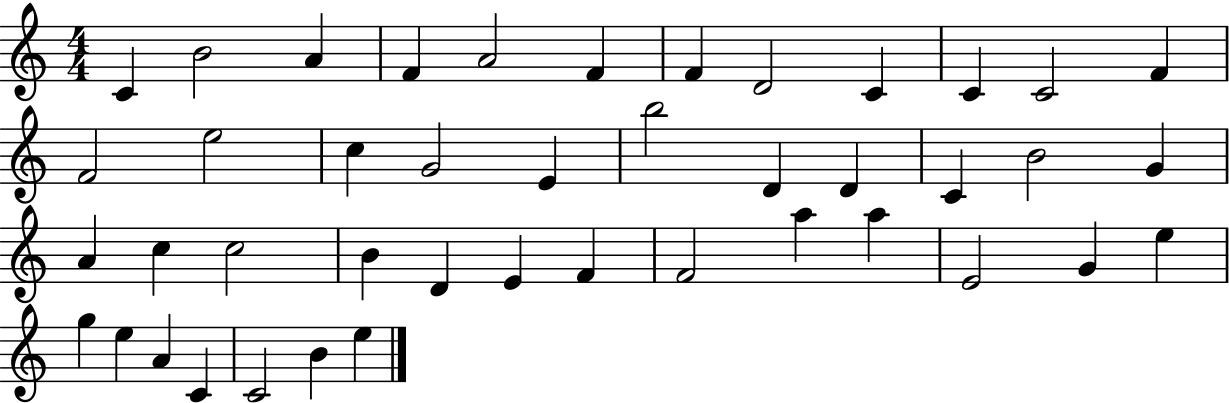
{
  \clef treble
  \numericTimeSignature
  \time 4/4
  \key c \major
  c'4 b'2 a'4 | f'4 a'2 f'4 | f'4 d'2 c'4 | c'4 c'2 f'4 | \break f'2 e''2 | c''4 g'2 e'4 | b''2 d'4 d'4 | c'4 b'2 g'4 | \break a'4 c''4 c''2 | b'4 d'4 e'4 f'4 | f'2 a''4 a''4 | e'2 g'4 e''4 | \break g''4 e''4 a'4 c'4 | c'2 b'4 e''4 | \bar "|."
}